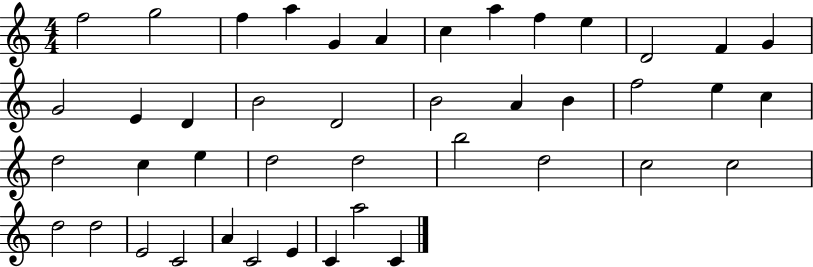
F5/h G5/h F5/q A5/q G4/q A4/q C5/q A5/q F5/q E5/q D4/h F4/q G4/q G4/h E4/q D4/q B4/h D4/h B4/h A4/q B4/q F5/h E5/q C5/q D5/h C5/q E5/q D5/h D5/h B5/h D5/h C5/h C5/h D5/h D5/h E4/h C4/h A4/q C4/h E4/q C4/q A5/h C4/q